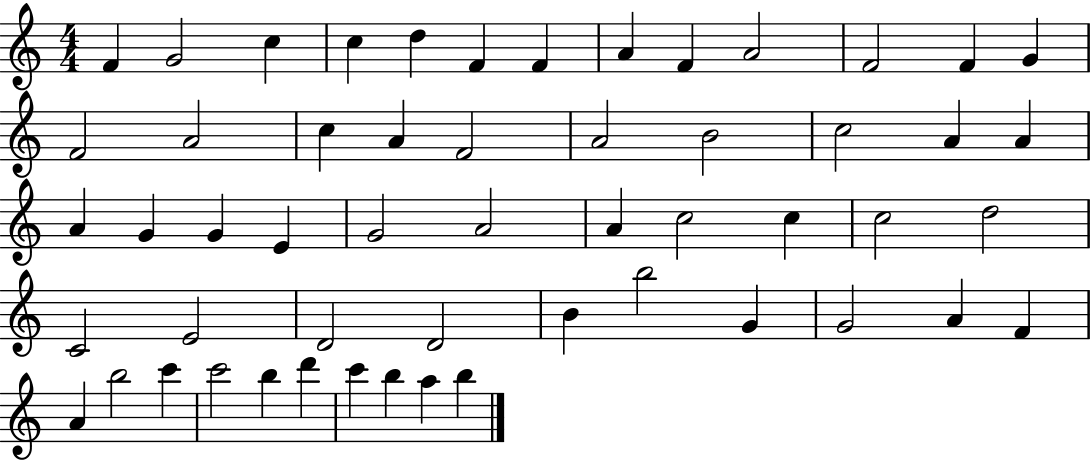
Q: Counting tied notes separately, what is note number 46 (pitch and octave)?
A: B5